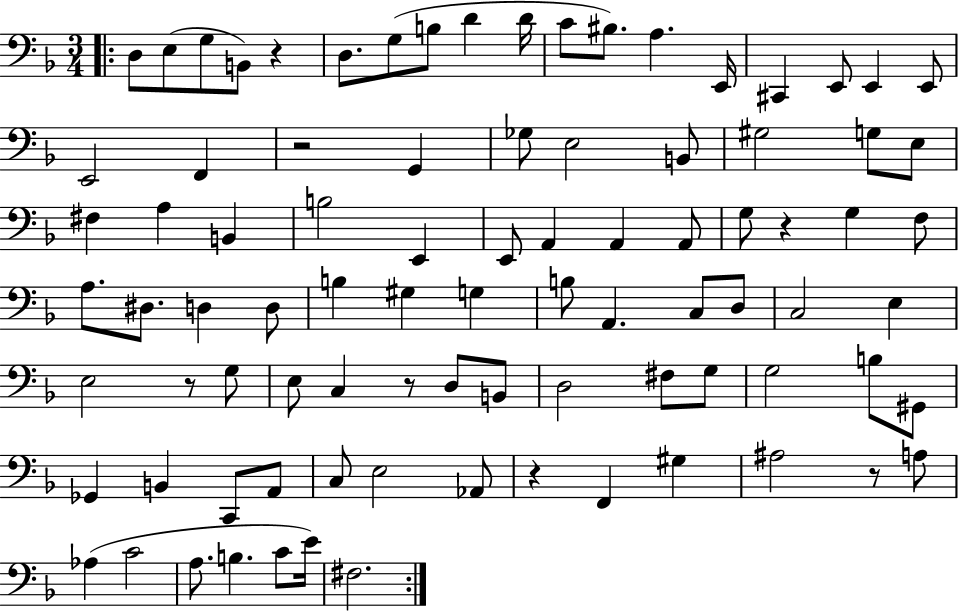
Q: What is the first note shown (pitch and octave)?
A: D3